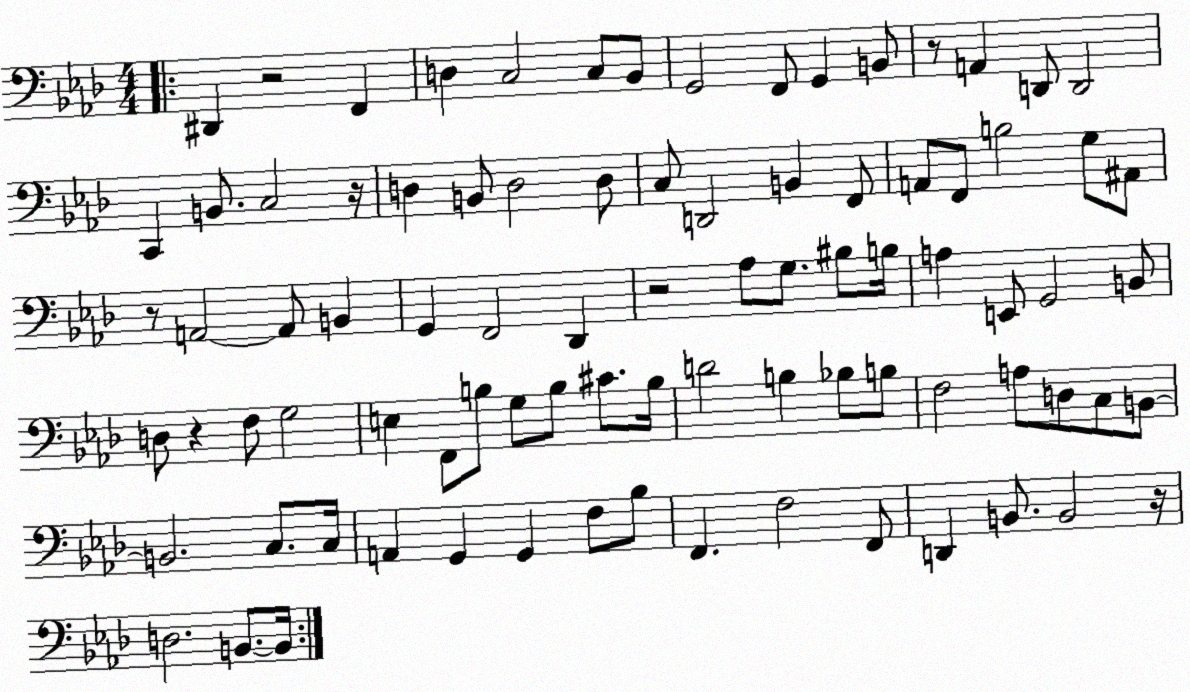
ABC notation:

X:1
T:
M:4/4
L:1/8
K:Ab clef=bass
|: ^D,,2 z4 F,,2 | =D,2 C,4 C, B,, | G,,4 F,, G,,2 =B,, | z =A,,2 =D,, =D,,4 |
C,,2 =B,,3/2 C,4 z/2 | =D,2 =B,, =D,4 =D, | C, =D,,4 =B,,2 F,, | =A,, F,, =B,4 G, ^A,, |
z =A,,4- =A,, =B,,2 | G,,2 F,,4 D,,2 | z4 A, G,3/2 ^B, =B,/2 | =A,2 =E,, G,,4 =B,, |
=D, z2 F, G,4 | =E,2 F,, =B, G, =B, ^C3/2 =B,/2 | =D4 =B,2 _B, =B, | F,4 =A, =D, C, =B,,- |
=B,,6 C,3/2 C,/2 | =A,,2 G,,2 G,,2 F, B, | F,,3 F,4 F,, | =D,,2 =B,,3/2 =B,,4 z/2 |
=D,6 =B,,3/2- =B,,/2 :|